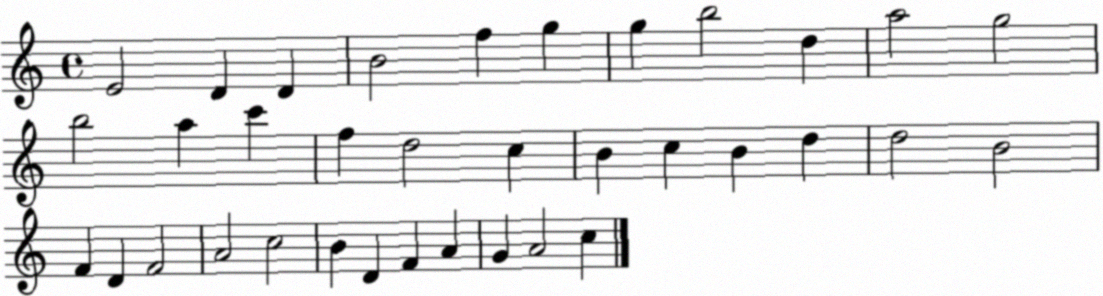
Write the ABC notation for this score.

X:1
T:
M:C
L:1/8
K:C
E4 D2 D2 | B4 f2 g2 | g2 b4 d2 | a4 g4 |
b4 a2 c'2 | f2 d4 c2 | B2 c2 B2 d2 | d4 B4 |
F2 D2 F4 | A4 c4 | B2 D2 F2 A2 | G2 A4 c2 |]